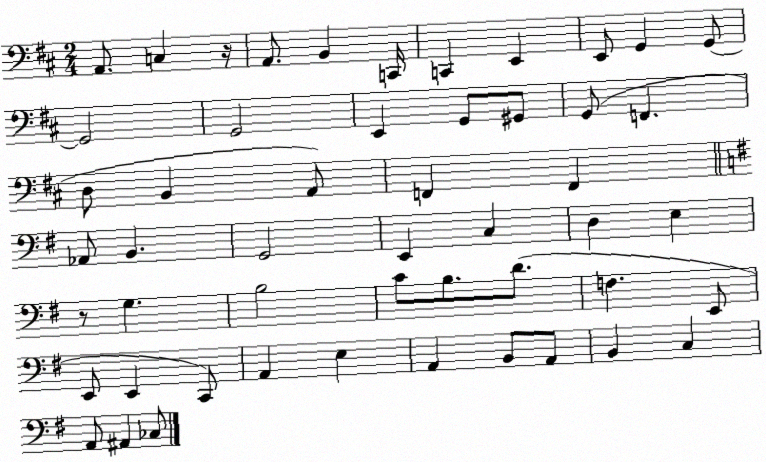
X:1
T:
M:2/4
L:1/8
K:D clef=bass
A,,3/2 =C,2 z/2 | A,,3/2 B,,2 =C,,/2 | =C,,2 E,,2 | E,, G,,2 G,,- |
G,,4 | G,,4 | E,,2 G,, ^G,, | (G,, =F,,3 |
D, B,,2 A,,) | =F,,2 =F,,2 ||
K:G clef=bass
_A,, B,,3 | G,,4 | E,,2 C,2 | D,2 E,2 |
z G,3 | B,4 | C B,3/2 (D3/2 | =F,3 E,, |
E,, E,,2 C,,) | A,,2 E,2 | A,,2 B,, A,, | B,,2 C,2 |
A,, ^A,,2 _C, |]